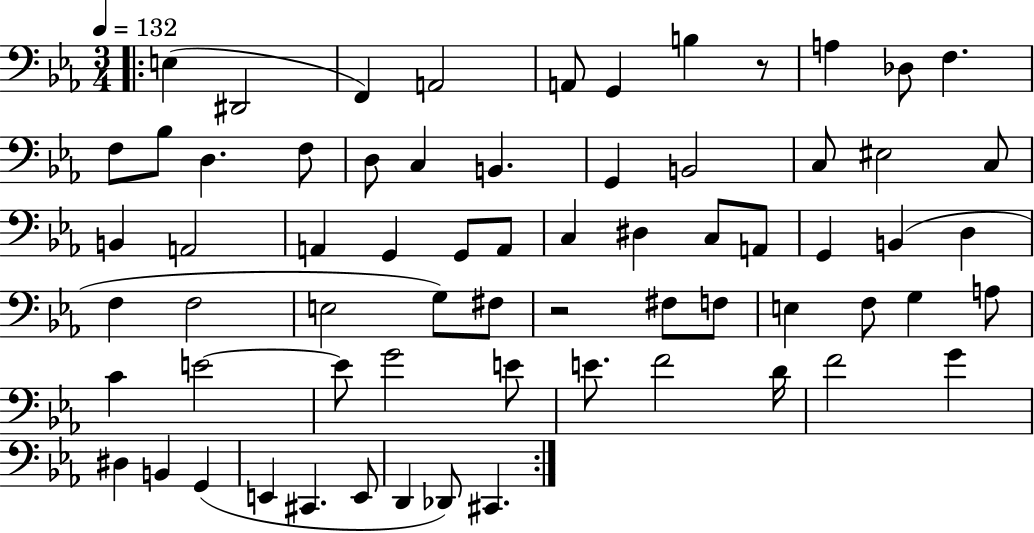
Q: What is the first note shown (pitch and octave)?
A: E3